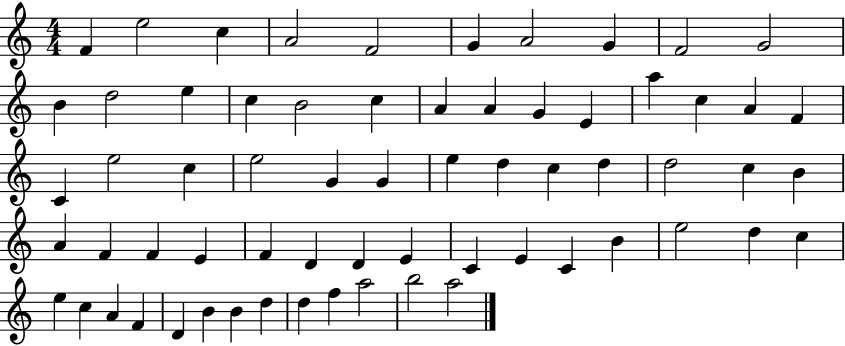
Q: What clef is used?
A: treble